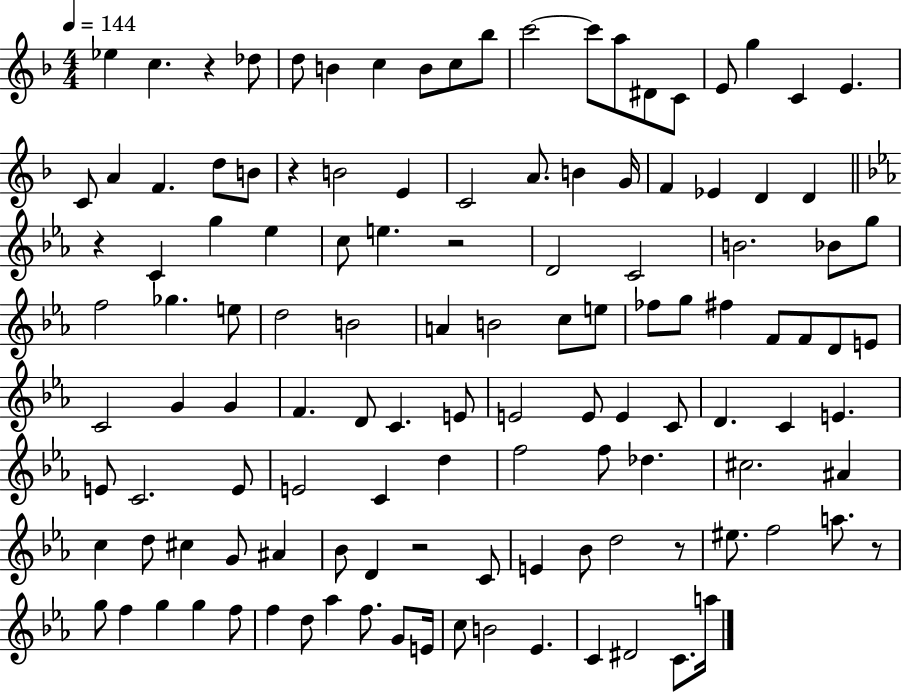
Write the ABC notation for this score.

X:1
T:
M:4/4
L:1/8
Q:1/4=144
K:F
_e2 c3 z2 _d | d =B2 c2 =B c _b | c'4- c' a ^D C | E g2 C2 E3 |
C A2 F3 d =B | z2 =B4 E2 | C4 A3/2 =B2 G/2 | F2 _E2 D2 D2 ||
K:Eb
z2 C2 g2 e2 | c =e3 z4 | D4 C4 | =B6 _B g |
f4 _g3 =e | d4 =B4 | =A2 =B4 c =e | _f g ^f2 =F =F D =E |
C4 G2 G2 | F3 D C3 =E | =E4 =E =E2 C | D3 C2 =E3 |
=E C6 =E | =E4 C2 d2 | f4 f _d3 | ^c6 ^A2 |
c2 d ^c2 G ^A2 | B D2 z4 C | =E2 B d4 z | ^e3/2 f4 =a3/2 z |
g f2 g2 g2 f | f2 d a2 f3/2 G =E/2 | c =B4 E3 | C2 ^D4 C3/2 =a/2 |]